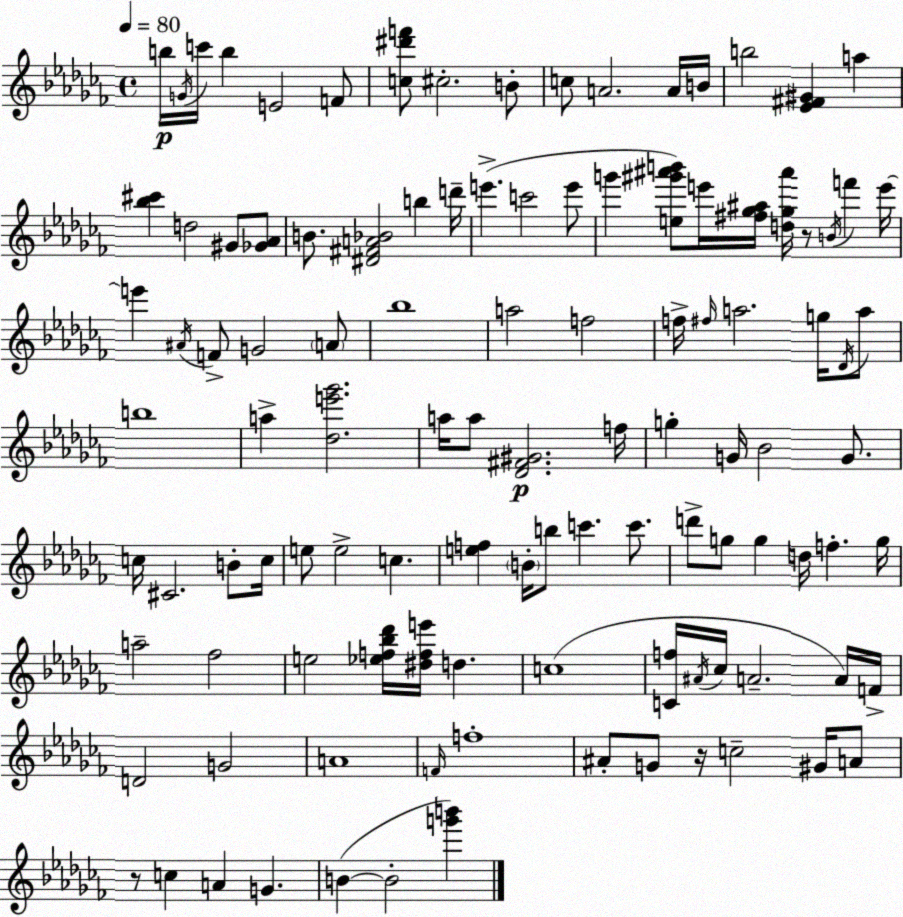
X:1
T:
M:C
L:1/8
Q:1/4=80
K:Abm
!p!=b/2 {/=G/2} =c'/2 =b2 =E4 =F | [=c^d'=f'] .^c6 .=B | =c =A6 =A/2 =B/2 | =b4 [E^F^G]2 =a2 |
[b^c']2 =d4 ^G [_GA] | =B3/2 [^D^F=A_B]4 =b2 !tenuto!=d'/2 | (!accent!=e'3 =c'4 =e' | =g'2 [=e^g'^a'=b']) =e'/2 [^f_g^a]/2 [=d_g^a']/2 z {/=B/2} =f'2 =e'/2- |
=e'2 {/^A/2} !accent!=F =G4 =A | b8 | =a4 =f4 | !accent!=f/2 {^f/2} =a6 =g/2 {/D/2} =a |
=b8 | !accent!=a2 [d=e'g']6 | =a/2 =a !p![D^F^G]6 =f/2 | .=g2 =G/2 B4 =G3/2 |
=c/2 ^C6 .=B =c/2 | =e !accent!=e4 =c3 | [=e=f]2 .=B/2 =b =c'3 =c'3/2 | !accent!=d' =g =g2 =d/2 .=f3 =g/2 |
!tenuto!=a4 f4 | =e4 [_e=fbd']/2 [^d=f=e']/2 =d3 | (=c8 | [=C=f]/2 {/^A/2} _c/2 !tenuto!=A6 =A/2) !accent!=F/2 |
=D4 =G4 | =A8 | {=F/2} .=f8 | .^A =G z/2 !tenuto!=c4 ^G/2 =A |
z =c2 =A2 =G3 | (=B2- .=B4 [=g'=b']2) |]